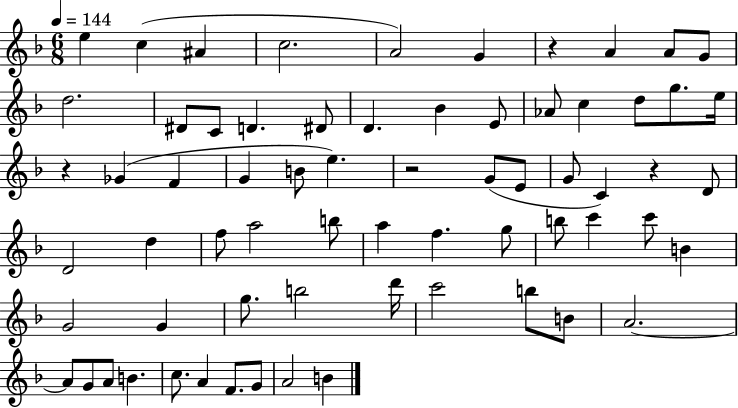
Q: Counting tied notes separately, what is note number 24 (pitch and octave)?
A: F4